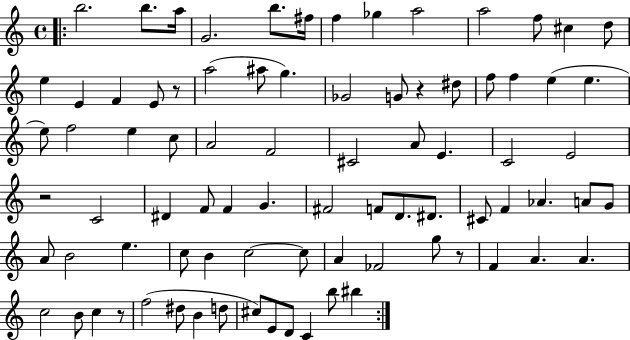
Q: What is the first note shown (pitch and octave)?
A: B5